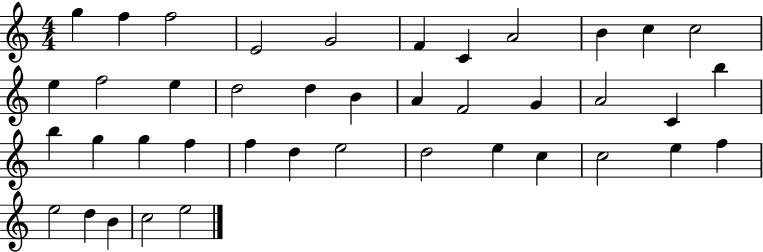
{
  \clef treble
  \numericTimeSignature
  \time 4/4
  \key c \major
  g''4 f''4 f''2 | e'2 g'2 | f'4 c'4 a'2 | b'4 c''4 c''2 | \break e''4 f''2 e''4 | d''2 d''4 b'4 | a'4 f'2 g'4 | a'2 c'4 b''4 | \break b''4 g''4 g''4 f''4 | f''4 d''4 e''2 | d''2 e''4 c''4 | c''2 e''4 f''4 | \break e''2 d''4 b'4 | c''2 e''2 | \bar "|."
}